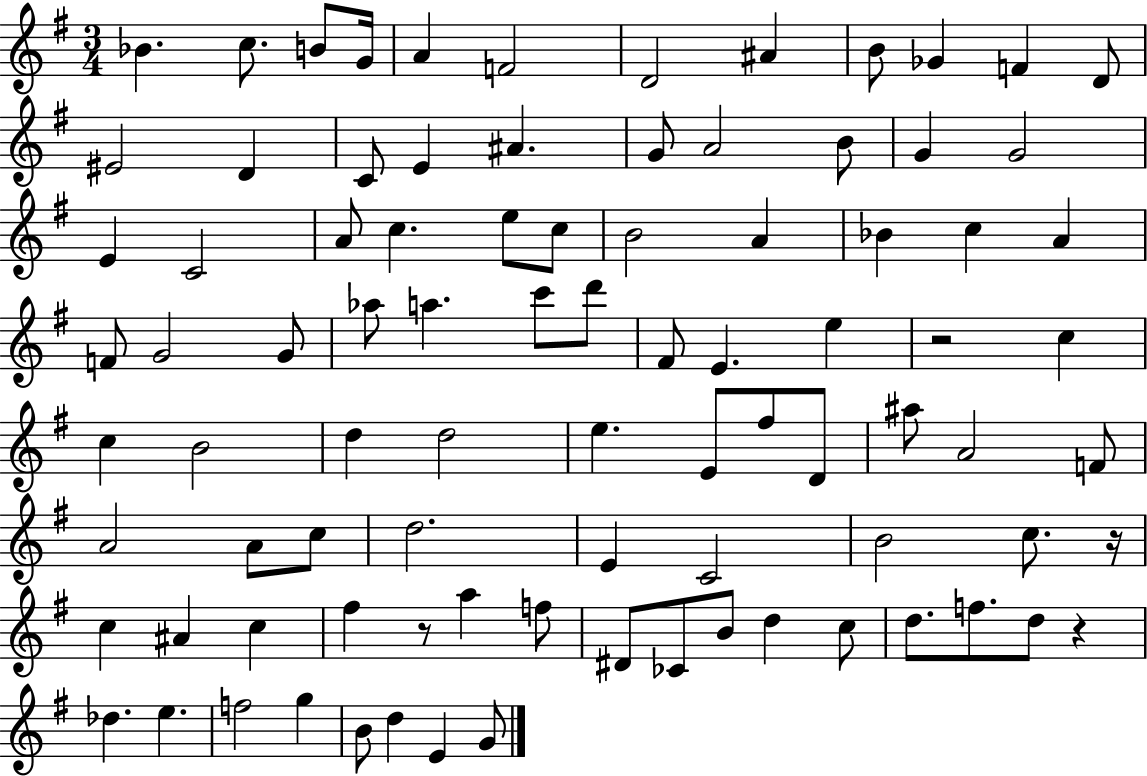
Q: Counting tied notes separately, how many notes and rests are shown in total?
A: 89